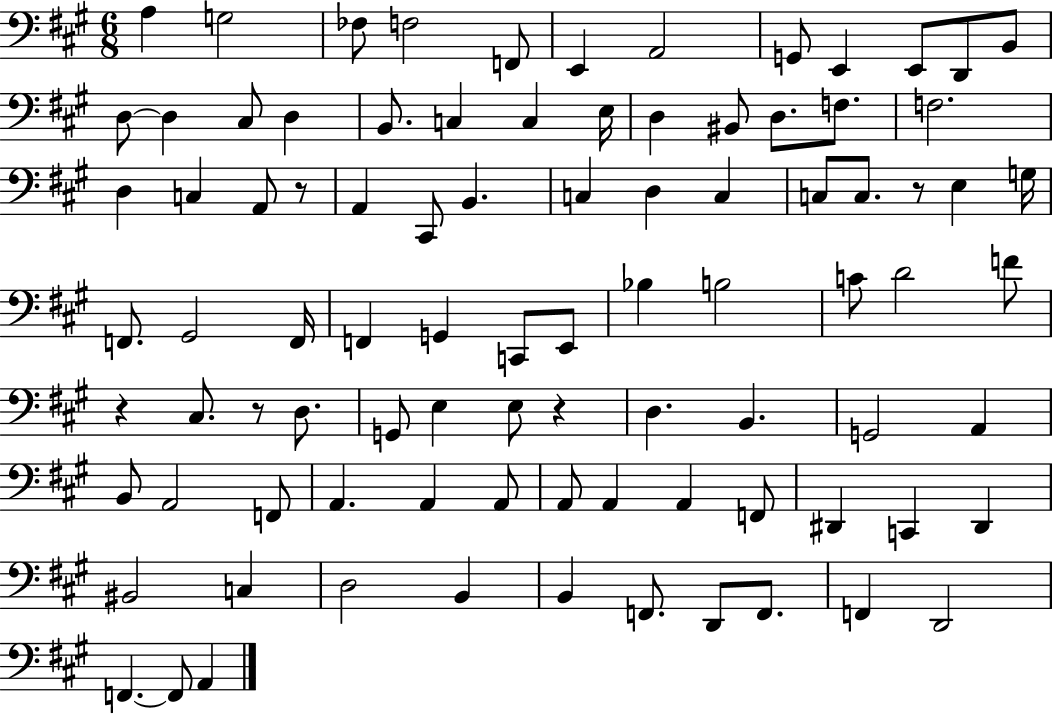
A3/q G3/h Fb3/e F3/h F2/e E2/q A2/h G2/e E2/q E2/e D2/e B2/e D3/e D3/q C#3/e D3/q B2/e. C3/q C3/q E3/s D3/q B#2/e D3/e. F3/e. F3/h. D3/q C3/q A2/e R/e A2/q C#2/e B2/q. C3/q D3/q C3/q C3/e C3/e. R/e E3/q G3/s F2/e. G#2/h F2/s F2/q G2/q C2/e E2/e Bb3/q B3/h C4/e D4/h F4/e R/q C#3/e. R/e D3/e. G2/e E3/q E3/e R/q D3/q. B2/q. G2/h A2/q B2/e A2/h F2/e A2/q. A2/q A2/e A2/e A2/q A2/q F2/e D#2/q C2/q D#2/q B#2/h C3/q D3/h B2/q B2/q F2/e. D2/e F2/e. F2/q D2/h F2/q. F2/e A2/q